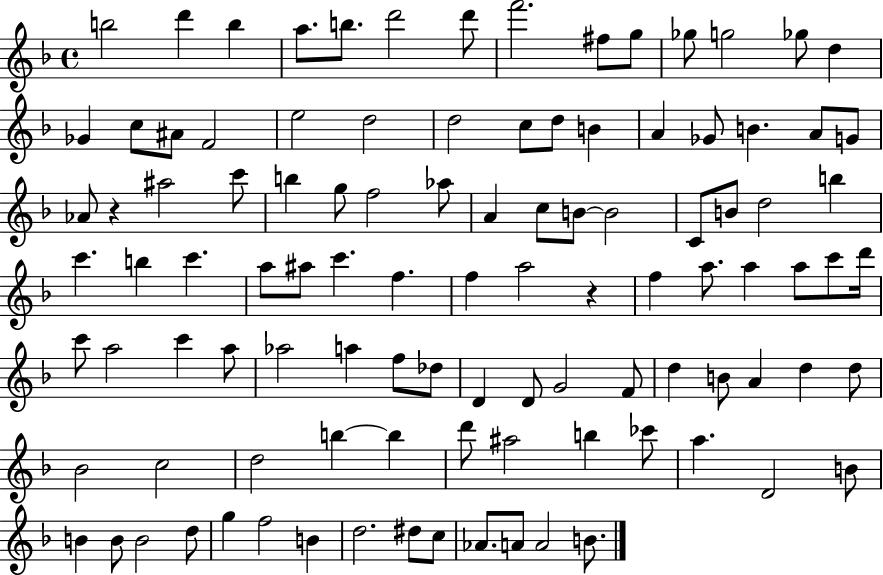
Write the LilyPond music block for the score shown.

{
  \clef treble
  \time 4/4
  \defaultTimeSignature
  \key f \major
  b''2 d'''4 b''4 | a''8. b''8. d'''2 d'''8 | f'''2. fis''8 g''8 | ges''8 g''2 ges''8 d''4 | \break ges'4 c''8 ais'8 f'2 | e''2 d''2 | d''2 c''8 d''8 b'4 | a'4 ges'8 b'4. a'8 g'8 | \break aes'8 r4 ais''2 c'''8 | b''4 g''8 f''2 aes''8 | a'4 c''8 b'8~ b'2 | c'8 b'8 d''2 b''4 | \break c'''4. b''4 c'''4. | a''8 ais''8 c'''4. f''4. | f''4 a''2 r4 | f''4 a''8. a''4 a''8 c'''8 d'''16 | \break c'''8 a''2 c'''4 a''8 | aes''2 a''4 f''8 des''8 | d'4 d'8 g'2 f'8 | d''4 b'8 a'4 d''4 d''8 | \break bes'2 c''2 | d''2 b''4~ b''4 | d'''8 ais''2 b''4 ces'''8 | a''4. d'2 b'8 | \break b'4 b'8 b'2 d''8 | g''4 f''2 b'4 | d''2. dis''8 c''8 | aes'8. a'8 a'2 b'8. | \break \bar "|."
}